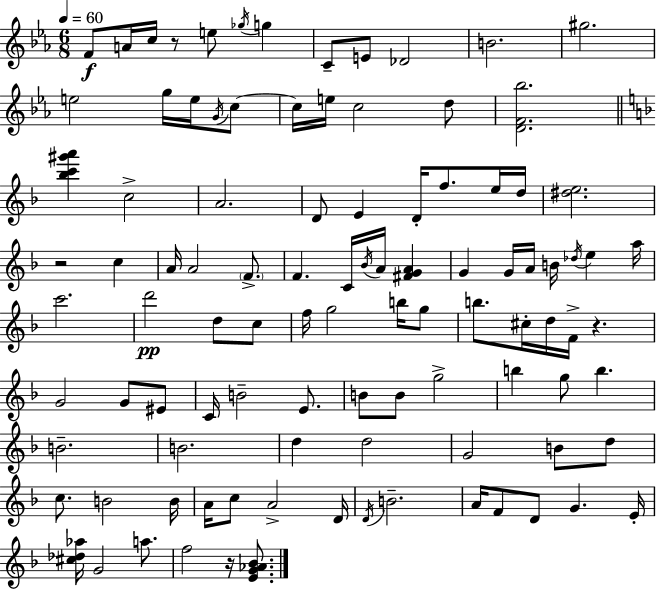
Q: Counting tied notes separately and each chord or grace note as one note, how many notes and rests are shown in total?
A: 101